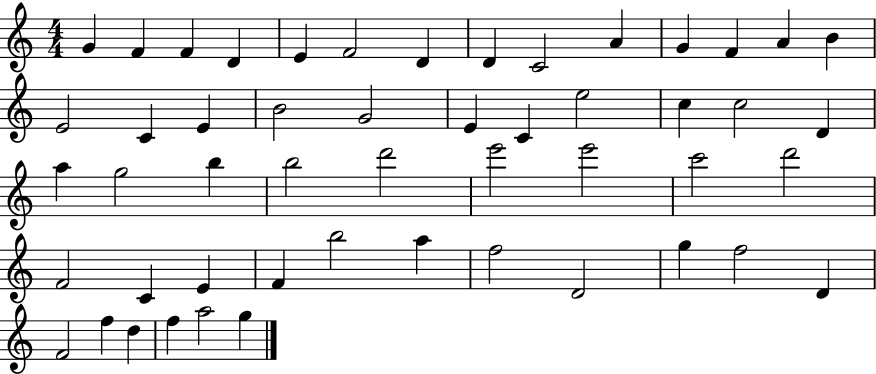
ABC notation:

X:1
T:
M:4/4
L:1/8
K:C
G2 F2 F2 D2 | E2 F4 D2 | D2 C4 A2 | G2 F2 A2 B2 |
E4 C2 E2 | B4 G4 | E2 C2 e4 | c2 c4 D2 |
a2 g4 b2 | b4 d'4 | e'4 e'4 | c'4 d'4 |
F4 C2 E2 | F2 b4 a2 | f4 D4 | g2 f4 D2 |
F4 f2 d2 | f2 a4 g2 |]